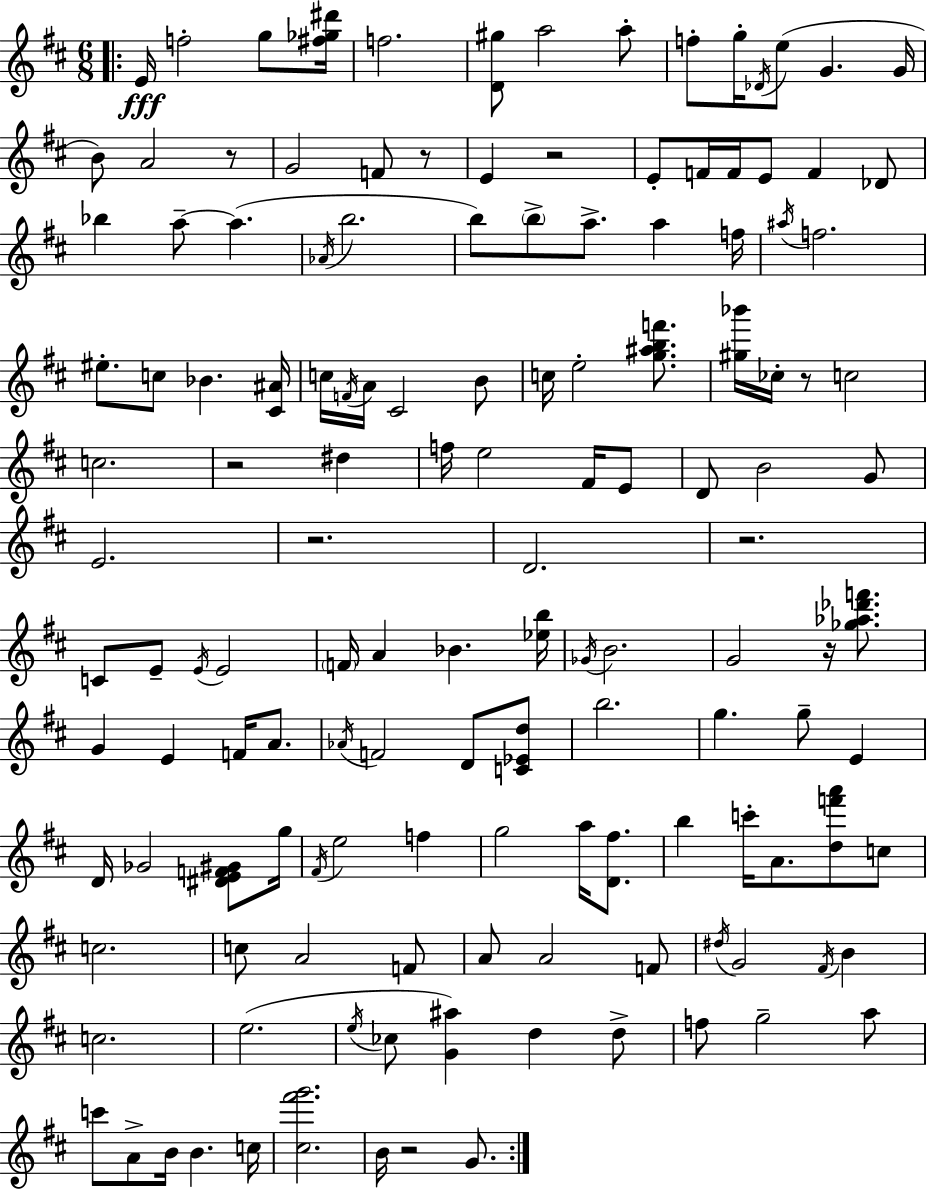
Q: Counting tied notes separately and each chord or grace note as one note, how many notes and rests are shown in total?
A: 140